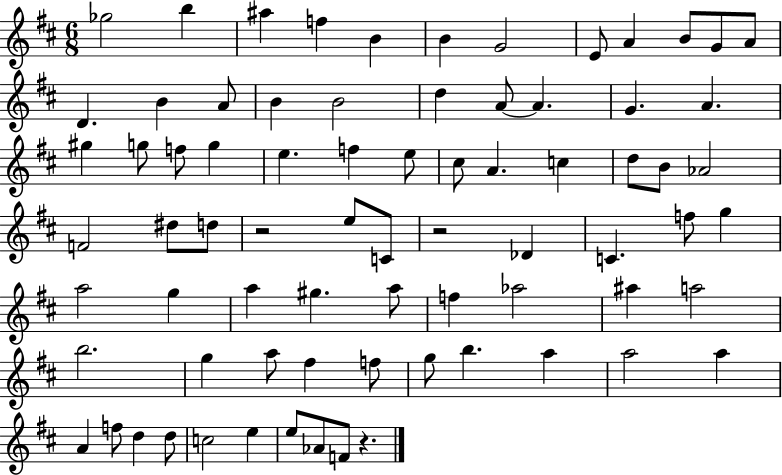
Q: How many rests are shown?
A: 3